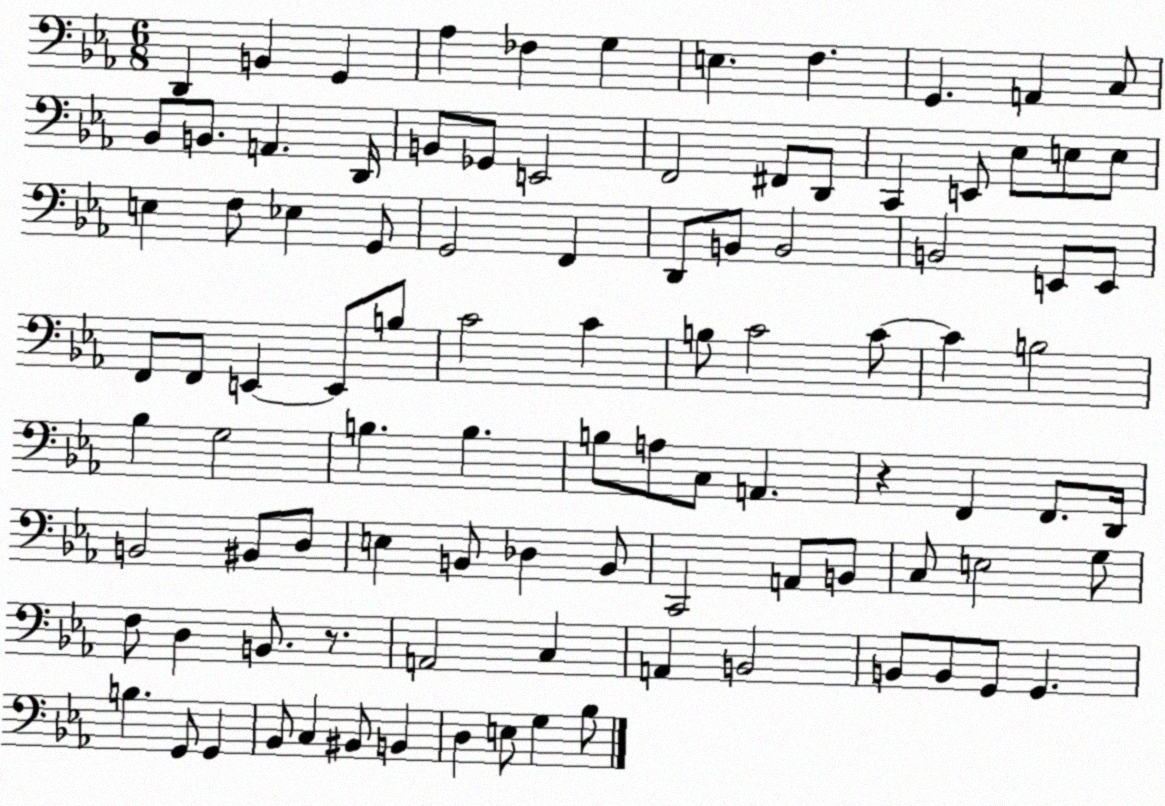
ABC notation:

X:1
T:
M:6/8
L:1/8
K:Eb clef=bass
D,,2 =B,,2 G,,2 | A,2 _F,2 G,2 | =E,3 F,3 | G,,3 =A,,2 C, |
B,, =B,,3/2 =A,,3 D,,/2 | =B,, _G,, =E,,4 | F,,4 ^F,, D,, | C,,2 =E,, _E, =E, =E, |
=E,2 F, _E,2 G,, | G,,4 F,,2 | D,, =B,, =B,,4 | =B,,4 =E,, =E,, |
F,, F,, =E,,2- =E,, =B, | C4 C2 | =B, C4 C- | C2 =B,4 |
B,2 G,4 | =B,3 =B,3 | =B, =A, C, =A,,3 | z2 F,,2 F,,3/2 D,,/2 |
=B,,4 ^B,, D, | =E,2 =B,, _D,2 =B,, | C,,4 =A,, =B,, | C, =E,4 G, |
F, D,2 =B,,3/2 z3/2 | =A,,4 C,2 | =A,,2 =B,,4 | =B,, =B,, G,, G,,3 |
=B,3 G,, G,,2 | B,, C,2 ^B,, =B,,2 | D,2 =E, G,2 B, |]